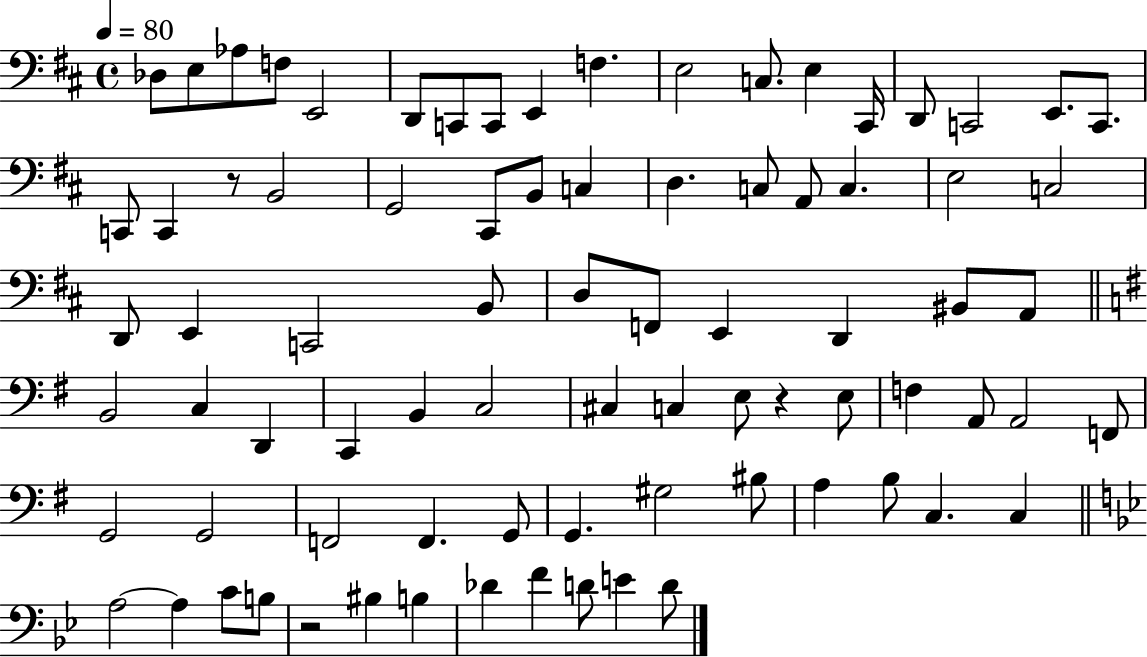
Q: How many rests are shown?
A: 3